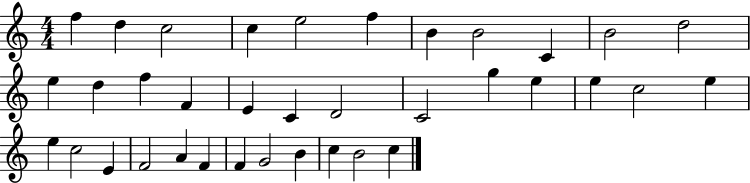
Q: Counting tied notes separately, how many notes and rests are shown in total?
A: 36